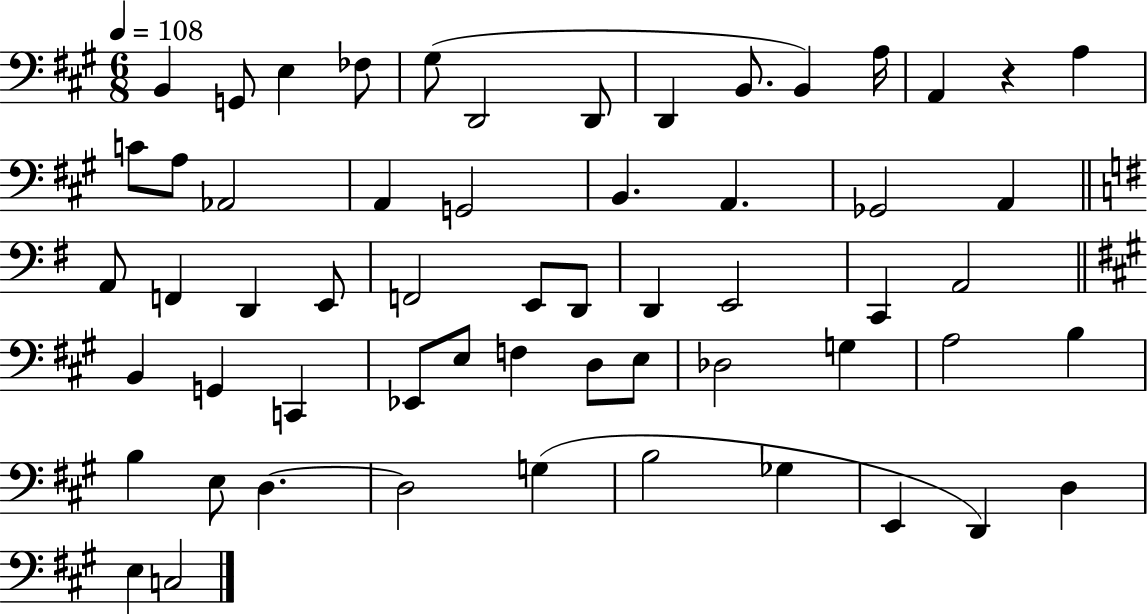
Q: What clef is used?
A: bass